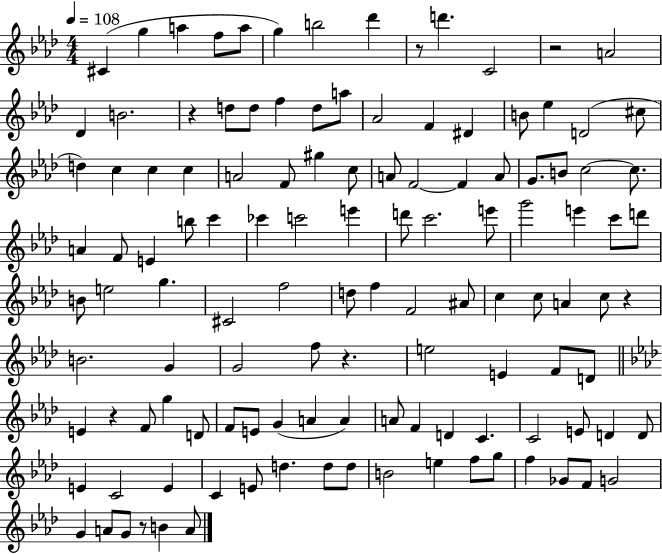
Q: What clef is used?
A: treble